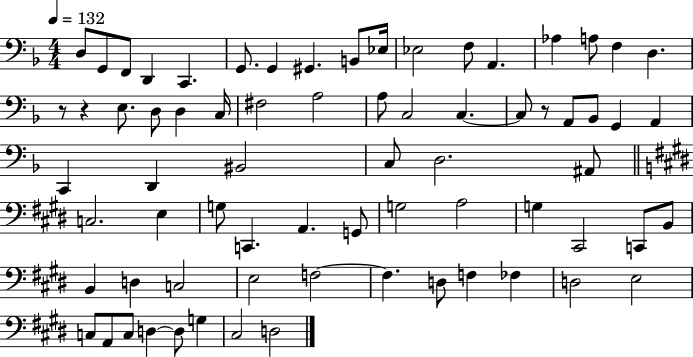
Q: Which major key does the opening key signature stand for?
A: F major